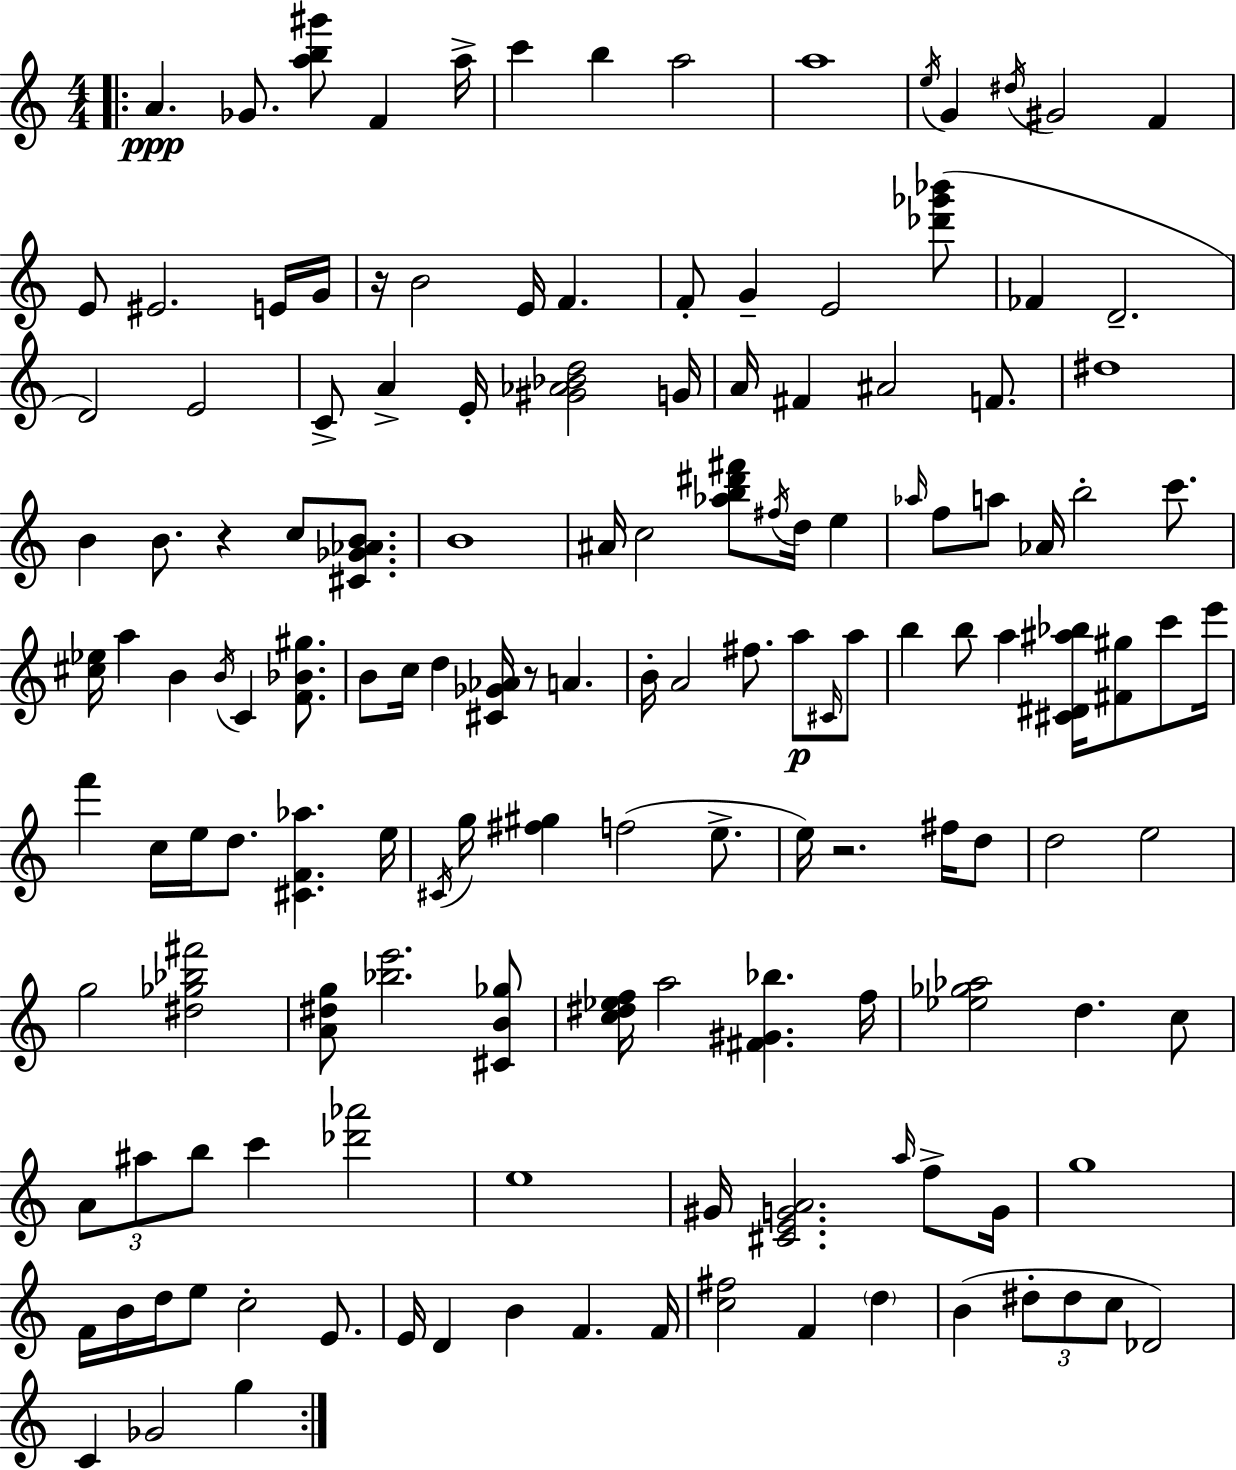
{
  \clef treble
  \numericTimeSignature
  \time 4/4
  \key c \major
  \repeat volta 2 { \bar ".|:" a'4.\ppp ges'8. <a'' b'' gis'''>8 f'4 a''16-> | c'''4 b''4 a''2 | a''1 | \acciaccatura { e''16 } g'4 \acciaccatura { dis''16 } gis'2 f'4 | \break e'8 eis'2. e'16 g'16 | r16 b'2 e'16 f'4. | f'8-. g'4-- e'2 <des''' ges''' bes'''>8( | fes'4 d'2.-- | \break d'2) e'2 | c'8-> a'4-> e'16-. <gis' aes' bes' d''>2 g'16 | a'16 fis'4 ais'2 f'8. | dis''1 | \break b'4 b'8. r4 c''8 <cis' ges' aes' b'>8. | b'1 | ais'16 c''2 <aes'' b'' dis''' fis'''>8 \acciaccatura { fis''16 } d''16 e''4 | \grace { aes''16 } f''8 a''8 aes'16 b''2-. c'''8. | \break <cis'' ees''>16 a''4 b'4 \acciaccatura { b'16 } c'4 <f' bes' gis''>8. | b'8 c''16 d''4 <cis' ges' aes'>16 r8 a'4. | b'16-. a'2 fis''8. a''8\p \grace { cis'16 } a''8 | b''4 b''8 a''4 <cis' dis' ais'' bes''>16 <fis' gis''>8 c'''8 e'''16 | \break f'''4 c''16 e''16 d''8. <cis' f' aes''>4. e''16 | \acciaccatura { cis'16 } g''16 <fis'' gis''>4 f''2( e''8.-> | e''16) r2. fis''16 d''8 | d''2 e''2 | \break g''2 <dis'' ges'' bes'' fis'''>2 | <a' dis'' g''>8 <bes'' e'''>2. <cis' b' ges''>8 | <c'' dis'' ees'' f''>16 a''2 <fis' gis' bes''>4. f''16 | <ees'' ges'' aes''>2 d''4. c''8 | \break \tuplet 3/2 { a'8 ais''8 b''8 } c'''4 <des''' aes'''>2 | e''1 | gis'16 <cis' e' g' a'>2. \grace { a''16 } f''8-> g'16 | g''1 | \break f'16 b'16 d''16 e''8 c''2-. e'8. | e'16 d'4 b'4 f'4. f'16 | <c'' fis''>2 f'4 \parenthesize d''4 | b'4( \tuplet 3/2 { dis''8-. dis''8 c''8 } des'2) | \break c'4 ges'2 g''4 | }
}